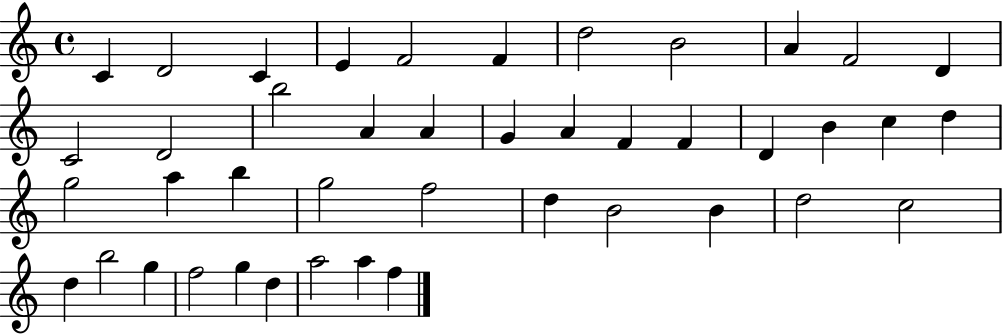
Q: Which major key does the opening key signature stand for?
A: C major